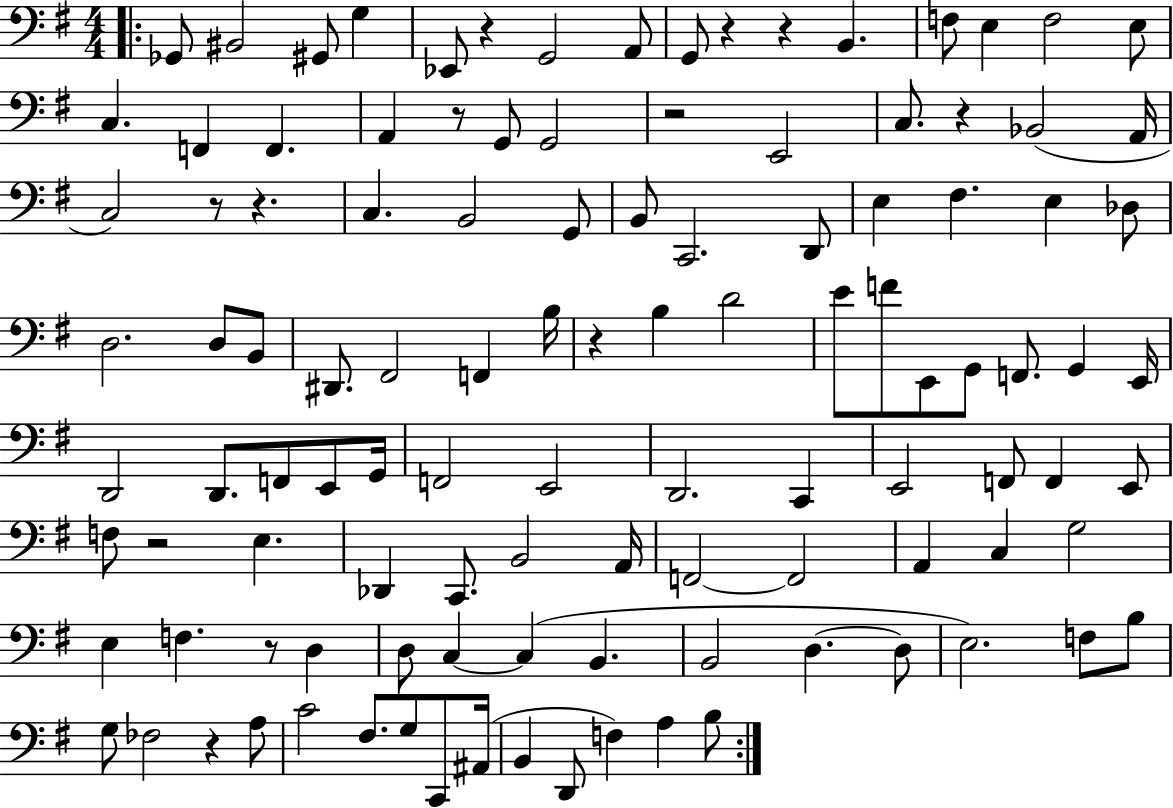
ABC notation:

X:1
T:
M:4/4
L:1/8
K:G clef=bass
|: _G,, ^B,,4 ^G,, =G,2 | _E,, z2 G,,4 A,, | G,, z2 z2 B,,3 | =F, E,2 =F,4 E, |
C,3 =F,,2 =F,,3 | A,,2 z G,, G,,4 | z4 E,,4 | C,3/2 z2 (_B,,4 A,,/2 |
C,4) z z3 | C,3 B,,4 G,, | B,, C,,6 D,, | E,2 F,3 E,2 _D, |
D,6 D, B,, | ^D,,3/2 F,,4 =F,,2 B,/2 | z2 B,2 D4 | E =F E,, G,, =F,,3/2 G,,2 E,,/2 |
D,,4 D,,3/2 =F,, E,, G,,/2 | =F,,4 E,,4 | D,,6 C,,2 | E,,4 =F,, =F,,2 E,, |
=F, z4 E,3 | _D,,2 C,,3/2 B,,4 A,,/2 | =F,,4- =F,,4 | A,,2 C,2 G,4 |
E,2 =F,3 z D,2 | D, C,2- (C,2 B,,3 | B,,4 D,3- D, | E,6) =F, B, |
G, _F,4 z2 A, | C4 F,3/2 G, C,, (^A,,/2 | B,,2 D,, =F,2) A,2 B, :|